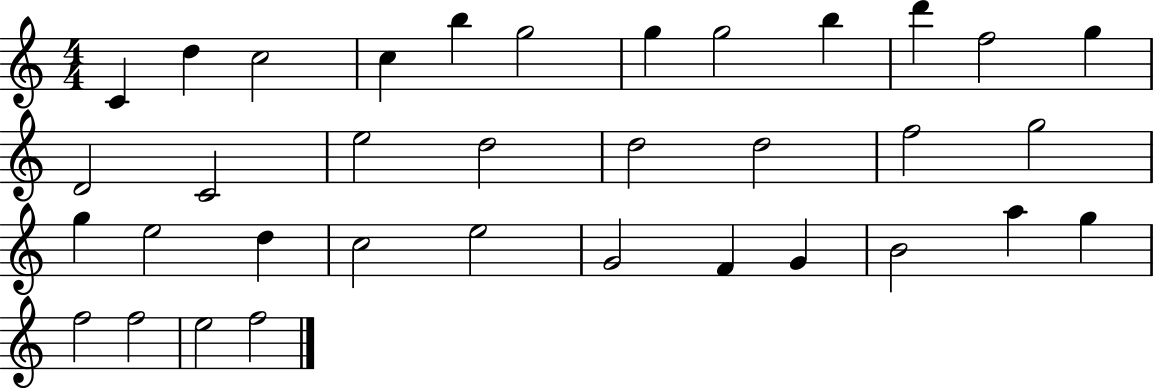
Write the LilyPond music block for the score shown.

{
  \clef treble
  \numericTimeSignature
  \time 4/4
  \key c \major
  c'4 d''4 c''2 | c''4 b''4 g''2 | g''4 g''2 b''4 | d'''4 f''2 g''4 | \break d'2 c'2 | e''2 d''2 | d''2 d''2 | f''2 g''2 | \break g''4 e''2 d''4 | c''2 e''2 | g'2 f'4 g'4 | b'2 a''4 g''4 | \break f''2 f''2 | e''2 f''2 | \bar "|."
}